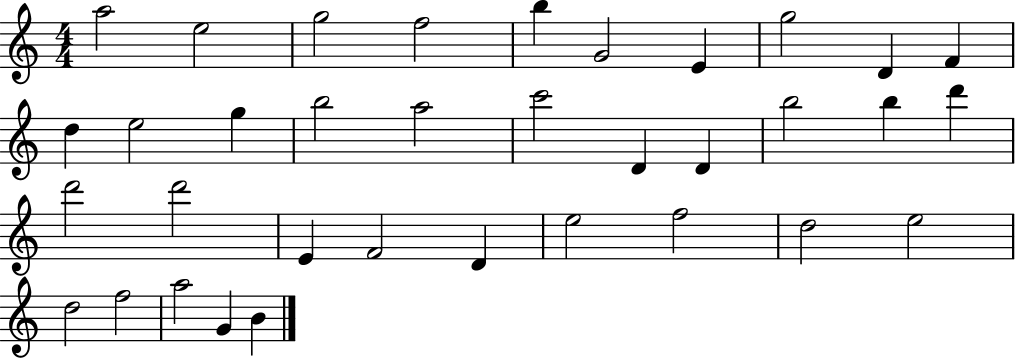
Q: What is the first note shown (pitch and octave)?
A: A5